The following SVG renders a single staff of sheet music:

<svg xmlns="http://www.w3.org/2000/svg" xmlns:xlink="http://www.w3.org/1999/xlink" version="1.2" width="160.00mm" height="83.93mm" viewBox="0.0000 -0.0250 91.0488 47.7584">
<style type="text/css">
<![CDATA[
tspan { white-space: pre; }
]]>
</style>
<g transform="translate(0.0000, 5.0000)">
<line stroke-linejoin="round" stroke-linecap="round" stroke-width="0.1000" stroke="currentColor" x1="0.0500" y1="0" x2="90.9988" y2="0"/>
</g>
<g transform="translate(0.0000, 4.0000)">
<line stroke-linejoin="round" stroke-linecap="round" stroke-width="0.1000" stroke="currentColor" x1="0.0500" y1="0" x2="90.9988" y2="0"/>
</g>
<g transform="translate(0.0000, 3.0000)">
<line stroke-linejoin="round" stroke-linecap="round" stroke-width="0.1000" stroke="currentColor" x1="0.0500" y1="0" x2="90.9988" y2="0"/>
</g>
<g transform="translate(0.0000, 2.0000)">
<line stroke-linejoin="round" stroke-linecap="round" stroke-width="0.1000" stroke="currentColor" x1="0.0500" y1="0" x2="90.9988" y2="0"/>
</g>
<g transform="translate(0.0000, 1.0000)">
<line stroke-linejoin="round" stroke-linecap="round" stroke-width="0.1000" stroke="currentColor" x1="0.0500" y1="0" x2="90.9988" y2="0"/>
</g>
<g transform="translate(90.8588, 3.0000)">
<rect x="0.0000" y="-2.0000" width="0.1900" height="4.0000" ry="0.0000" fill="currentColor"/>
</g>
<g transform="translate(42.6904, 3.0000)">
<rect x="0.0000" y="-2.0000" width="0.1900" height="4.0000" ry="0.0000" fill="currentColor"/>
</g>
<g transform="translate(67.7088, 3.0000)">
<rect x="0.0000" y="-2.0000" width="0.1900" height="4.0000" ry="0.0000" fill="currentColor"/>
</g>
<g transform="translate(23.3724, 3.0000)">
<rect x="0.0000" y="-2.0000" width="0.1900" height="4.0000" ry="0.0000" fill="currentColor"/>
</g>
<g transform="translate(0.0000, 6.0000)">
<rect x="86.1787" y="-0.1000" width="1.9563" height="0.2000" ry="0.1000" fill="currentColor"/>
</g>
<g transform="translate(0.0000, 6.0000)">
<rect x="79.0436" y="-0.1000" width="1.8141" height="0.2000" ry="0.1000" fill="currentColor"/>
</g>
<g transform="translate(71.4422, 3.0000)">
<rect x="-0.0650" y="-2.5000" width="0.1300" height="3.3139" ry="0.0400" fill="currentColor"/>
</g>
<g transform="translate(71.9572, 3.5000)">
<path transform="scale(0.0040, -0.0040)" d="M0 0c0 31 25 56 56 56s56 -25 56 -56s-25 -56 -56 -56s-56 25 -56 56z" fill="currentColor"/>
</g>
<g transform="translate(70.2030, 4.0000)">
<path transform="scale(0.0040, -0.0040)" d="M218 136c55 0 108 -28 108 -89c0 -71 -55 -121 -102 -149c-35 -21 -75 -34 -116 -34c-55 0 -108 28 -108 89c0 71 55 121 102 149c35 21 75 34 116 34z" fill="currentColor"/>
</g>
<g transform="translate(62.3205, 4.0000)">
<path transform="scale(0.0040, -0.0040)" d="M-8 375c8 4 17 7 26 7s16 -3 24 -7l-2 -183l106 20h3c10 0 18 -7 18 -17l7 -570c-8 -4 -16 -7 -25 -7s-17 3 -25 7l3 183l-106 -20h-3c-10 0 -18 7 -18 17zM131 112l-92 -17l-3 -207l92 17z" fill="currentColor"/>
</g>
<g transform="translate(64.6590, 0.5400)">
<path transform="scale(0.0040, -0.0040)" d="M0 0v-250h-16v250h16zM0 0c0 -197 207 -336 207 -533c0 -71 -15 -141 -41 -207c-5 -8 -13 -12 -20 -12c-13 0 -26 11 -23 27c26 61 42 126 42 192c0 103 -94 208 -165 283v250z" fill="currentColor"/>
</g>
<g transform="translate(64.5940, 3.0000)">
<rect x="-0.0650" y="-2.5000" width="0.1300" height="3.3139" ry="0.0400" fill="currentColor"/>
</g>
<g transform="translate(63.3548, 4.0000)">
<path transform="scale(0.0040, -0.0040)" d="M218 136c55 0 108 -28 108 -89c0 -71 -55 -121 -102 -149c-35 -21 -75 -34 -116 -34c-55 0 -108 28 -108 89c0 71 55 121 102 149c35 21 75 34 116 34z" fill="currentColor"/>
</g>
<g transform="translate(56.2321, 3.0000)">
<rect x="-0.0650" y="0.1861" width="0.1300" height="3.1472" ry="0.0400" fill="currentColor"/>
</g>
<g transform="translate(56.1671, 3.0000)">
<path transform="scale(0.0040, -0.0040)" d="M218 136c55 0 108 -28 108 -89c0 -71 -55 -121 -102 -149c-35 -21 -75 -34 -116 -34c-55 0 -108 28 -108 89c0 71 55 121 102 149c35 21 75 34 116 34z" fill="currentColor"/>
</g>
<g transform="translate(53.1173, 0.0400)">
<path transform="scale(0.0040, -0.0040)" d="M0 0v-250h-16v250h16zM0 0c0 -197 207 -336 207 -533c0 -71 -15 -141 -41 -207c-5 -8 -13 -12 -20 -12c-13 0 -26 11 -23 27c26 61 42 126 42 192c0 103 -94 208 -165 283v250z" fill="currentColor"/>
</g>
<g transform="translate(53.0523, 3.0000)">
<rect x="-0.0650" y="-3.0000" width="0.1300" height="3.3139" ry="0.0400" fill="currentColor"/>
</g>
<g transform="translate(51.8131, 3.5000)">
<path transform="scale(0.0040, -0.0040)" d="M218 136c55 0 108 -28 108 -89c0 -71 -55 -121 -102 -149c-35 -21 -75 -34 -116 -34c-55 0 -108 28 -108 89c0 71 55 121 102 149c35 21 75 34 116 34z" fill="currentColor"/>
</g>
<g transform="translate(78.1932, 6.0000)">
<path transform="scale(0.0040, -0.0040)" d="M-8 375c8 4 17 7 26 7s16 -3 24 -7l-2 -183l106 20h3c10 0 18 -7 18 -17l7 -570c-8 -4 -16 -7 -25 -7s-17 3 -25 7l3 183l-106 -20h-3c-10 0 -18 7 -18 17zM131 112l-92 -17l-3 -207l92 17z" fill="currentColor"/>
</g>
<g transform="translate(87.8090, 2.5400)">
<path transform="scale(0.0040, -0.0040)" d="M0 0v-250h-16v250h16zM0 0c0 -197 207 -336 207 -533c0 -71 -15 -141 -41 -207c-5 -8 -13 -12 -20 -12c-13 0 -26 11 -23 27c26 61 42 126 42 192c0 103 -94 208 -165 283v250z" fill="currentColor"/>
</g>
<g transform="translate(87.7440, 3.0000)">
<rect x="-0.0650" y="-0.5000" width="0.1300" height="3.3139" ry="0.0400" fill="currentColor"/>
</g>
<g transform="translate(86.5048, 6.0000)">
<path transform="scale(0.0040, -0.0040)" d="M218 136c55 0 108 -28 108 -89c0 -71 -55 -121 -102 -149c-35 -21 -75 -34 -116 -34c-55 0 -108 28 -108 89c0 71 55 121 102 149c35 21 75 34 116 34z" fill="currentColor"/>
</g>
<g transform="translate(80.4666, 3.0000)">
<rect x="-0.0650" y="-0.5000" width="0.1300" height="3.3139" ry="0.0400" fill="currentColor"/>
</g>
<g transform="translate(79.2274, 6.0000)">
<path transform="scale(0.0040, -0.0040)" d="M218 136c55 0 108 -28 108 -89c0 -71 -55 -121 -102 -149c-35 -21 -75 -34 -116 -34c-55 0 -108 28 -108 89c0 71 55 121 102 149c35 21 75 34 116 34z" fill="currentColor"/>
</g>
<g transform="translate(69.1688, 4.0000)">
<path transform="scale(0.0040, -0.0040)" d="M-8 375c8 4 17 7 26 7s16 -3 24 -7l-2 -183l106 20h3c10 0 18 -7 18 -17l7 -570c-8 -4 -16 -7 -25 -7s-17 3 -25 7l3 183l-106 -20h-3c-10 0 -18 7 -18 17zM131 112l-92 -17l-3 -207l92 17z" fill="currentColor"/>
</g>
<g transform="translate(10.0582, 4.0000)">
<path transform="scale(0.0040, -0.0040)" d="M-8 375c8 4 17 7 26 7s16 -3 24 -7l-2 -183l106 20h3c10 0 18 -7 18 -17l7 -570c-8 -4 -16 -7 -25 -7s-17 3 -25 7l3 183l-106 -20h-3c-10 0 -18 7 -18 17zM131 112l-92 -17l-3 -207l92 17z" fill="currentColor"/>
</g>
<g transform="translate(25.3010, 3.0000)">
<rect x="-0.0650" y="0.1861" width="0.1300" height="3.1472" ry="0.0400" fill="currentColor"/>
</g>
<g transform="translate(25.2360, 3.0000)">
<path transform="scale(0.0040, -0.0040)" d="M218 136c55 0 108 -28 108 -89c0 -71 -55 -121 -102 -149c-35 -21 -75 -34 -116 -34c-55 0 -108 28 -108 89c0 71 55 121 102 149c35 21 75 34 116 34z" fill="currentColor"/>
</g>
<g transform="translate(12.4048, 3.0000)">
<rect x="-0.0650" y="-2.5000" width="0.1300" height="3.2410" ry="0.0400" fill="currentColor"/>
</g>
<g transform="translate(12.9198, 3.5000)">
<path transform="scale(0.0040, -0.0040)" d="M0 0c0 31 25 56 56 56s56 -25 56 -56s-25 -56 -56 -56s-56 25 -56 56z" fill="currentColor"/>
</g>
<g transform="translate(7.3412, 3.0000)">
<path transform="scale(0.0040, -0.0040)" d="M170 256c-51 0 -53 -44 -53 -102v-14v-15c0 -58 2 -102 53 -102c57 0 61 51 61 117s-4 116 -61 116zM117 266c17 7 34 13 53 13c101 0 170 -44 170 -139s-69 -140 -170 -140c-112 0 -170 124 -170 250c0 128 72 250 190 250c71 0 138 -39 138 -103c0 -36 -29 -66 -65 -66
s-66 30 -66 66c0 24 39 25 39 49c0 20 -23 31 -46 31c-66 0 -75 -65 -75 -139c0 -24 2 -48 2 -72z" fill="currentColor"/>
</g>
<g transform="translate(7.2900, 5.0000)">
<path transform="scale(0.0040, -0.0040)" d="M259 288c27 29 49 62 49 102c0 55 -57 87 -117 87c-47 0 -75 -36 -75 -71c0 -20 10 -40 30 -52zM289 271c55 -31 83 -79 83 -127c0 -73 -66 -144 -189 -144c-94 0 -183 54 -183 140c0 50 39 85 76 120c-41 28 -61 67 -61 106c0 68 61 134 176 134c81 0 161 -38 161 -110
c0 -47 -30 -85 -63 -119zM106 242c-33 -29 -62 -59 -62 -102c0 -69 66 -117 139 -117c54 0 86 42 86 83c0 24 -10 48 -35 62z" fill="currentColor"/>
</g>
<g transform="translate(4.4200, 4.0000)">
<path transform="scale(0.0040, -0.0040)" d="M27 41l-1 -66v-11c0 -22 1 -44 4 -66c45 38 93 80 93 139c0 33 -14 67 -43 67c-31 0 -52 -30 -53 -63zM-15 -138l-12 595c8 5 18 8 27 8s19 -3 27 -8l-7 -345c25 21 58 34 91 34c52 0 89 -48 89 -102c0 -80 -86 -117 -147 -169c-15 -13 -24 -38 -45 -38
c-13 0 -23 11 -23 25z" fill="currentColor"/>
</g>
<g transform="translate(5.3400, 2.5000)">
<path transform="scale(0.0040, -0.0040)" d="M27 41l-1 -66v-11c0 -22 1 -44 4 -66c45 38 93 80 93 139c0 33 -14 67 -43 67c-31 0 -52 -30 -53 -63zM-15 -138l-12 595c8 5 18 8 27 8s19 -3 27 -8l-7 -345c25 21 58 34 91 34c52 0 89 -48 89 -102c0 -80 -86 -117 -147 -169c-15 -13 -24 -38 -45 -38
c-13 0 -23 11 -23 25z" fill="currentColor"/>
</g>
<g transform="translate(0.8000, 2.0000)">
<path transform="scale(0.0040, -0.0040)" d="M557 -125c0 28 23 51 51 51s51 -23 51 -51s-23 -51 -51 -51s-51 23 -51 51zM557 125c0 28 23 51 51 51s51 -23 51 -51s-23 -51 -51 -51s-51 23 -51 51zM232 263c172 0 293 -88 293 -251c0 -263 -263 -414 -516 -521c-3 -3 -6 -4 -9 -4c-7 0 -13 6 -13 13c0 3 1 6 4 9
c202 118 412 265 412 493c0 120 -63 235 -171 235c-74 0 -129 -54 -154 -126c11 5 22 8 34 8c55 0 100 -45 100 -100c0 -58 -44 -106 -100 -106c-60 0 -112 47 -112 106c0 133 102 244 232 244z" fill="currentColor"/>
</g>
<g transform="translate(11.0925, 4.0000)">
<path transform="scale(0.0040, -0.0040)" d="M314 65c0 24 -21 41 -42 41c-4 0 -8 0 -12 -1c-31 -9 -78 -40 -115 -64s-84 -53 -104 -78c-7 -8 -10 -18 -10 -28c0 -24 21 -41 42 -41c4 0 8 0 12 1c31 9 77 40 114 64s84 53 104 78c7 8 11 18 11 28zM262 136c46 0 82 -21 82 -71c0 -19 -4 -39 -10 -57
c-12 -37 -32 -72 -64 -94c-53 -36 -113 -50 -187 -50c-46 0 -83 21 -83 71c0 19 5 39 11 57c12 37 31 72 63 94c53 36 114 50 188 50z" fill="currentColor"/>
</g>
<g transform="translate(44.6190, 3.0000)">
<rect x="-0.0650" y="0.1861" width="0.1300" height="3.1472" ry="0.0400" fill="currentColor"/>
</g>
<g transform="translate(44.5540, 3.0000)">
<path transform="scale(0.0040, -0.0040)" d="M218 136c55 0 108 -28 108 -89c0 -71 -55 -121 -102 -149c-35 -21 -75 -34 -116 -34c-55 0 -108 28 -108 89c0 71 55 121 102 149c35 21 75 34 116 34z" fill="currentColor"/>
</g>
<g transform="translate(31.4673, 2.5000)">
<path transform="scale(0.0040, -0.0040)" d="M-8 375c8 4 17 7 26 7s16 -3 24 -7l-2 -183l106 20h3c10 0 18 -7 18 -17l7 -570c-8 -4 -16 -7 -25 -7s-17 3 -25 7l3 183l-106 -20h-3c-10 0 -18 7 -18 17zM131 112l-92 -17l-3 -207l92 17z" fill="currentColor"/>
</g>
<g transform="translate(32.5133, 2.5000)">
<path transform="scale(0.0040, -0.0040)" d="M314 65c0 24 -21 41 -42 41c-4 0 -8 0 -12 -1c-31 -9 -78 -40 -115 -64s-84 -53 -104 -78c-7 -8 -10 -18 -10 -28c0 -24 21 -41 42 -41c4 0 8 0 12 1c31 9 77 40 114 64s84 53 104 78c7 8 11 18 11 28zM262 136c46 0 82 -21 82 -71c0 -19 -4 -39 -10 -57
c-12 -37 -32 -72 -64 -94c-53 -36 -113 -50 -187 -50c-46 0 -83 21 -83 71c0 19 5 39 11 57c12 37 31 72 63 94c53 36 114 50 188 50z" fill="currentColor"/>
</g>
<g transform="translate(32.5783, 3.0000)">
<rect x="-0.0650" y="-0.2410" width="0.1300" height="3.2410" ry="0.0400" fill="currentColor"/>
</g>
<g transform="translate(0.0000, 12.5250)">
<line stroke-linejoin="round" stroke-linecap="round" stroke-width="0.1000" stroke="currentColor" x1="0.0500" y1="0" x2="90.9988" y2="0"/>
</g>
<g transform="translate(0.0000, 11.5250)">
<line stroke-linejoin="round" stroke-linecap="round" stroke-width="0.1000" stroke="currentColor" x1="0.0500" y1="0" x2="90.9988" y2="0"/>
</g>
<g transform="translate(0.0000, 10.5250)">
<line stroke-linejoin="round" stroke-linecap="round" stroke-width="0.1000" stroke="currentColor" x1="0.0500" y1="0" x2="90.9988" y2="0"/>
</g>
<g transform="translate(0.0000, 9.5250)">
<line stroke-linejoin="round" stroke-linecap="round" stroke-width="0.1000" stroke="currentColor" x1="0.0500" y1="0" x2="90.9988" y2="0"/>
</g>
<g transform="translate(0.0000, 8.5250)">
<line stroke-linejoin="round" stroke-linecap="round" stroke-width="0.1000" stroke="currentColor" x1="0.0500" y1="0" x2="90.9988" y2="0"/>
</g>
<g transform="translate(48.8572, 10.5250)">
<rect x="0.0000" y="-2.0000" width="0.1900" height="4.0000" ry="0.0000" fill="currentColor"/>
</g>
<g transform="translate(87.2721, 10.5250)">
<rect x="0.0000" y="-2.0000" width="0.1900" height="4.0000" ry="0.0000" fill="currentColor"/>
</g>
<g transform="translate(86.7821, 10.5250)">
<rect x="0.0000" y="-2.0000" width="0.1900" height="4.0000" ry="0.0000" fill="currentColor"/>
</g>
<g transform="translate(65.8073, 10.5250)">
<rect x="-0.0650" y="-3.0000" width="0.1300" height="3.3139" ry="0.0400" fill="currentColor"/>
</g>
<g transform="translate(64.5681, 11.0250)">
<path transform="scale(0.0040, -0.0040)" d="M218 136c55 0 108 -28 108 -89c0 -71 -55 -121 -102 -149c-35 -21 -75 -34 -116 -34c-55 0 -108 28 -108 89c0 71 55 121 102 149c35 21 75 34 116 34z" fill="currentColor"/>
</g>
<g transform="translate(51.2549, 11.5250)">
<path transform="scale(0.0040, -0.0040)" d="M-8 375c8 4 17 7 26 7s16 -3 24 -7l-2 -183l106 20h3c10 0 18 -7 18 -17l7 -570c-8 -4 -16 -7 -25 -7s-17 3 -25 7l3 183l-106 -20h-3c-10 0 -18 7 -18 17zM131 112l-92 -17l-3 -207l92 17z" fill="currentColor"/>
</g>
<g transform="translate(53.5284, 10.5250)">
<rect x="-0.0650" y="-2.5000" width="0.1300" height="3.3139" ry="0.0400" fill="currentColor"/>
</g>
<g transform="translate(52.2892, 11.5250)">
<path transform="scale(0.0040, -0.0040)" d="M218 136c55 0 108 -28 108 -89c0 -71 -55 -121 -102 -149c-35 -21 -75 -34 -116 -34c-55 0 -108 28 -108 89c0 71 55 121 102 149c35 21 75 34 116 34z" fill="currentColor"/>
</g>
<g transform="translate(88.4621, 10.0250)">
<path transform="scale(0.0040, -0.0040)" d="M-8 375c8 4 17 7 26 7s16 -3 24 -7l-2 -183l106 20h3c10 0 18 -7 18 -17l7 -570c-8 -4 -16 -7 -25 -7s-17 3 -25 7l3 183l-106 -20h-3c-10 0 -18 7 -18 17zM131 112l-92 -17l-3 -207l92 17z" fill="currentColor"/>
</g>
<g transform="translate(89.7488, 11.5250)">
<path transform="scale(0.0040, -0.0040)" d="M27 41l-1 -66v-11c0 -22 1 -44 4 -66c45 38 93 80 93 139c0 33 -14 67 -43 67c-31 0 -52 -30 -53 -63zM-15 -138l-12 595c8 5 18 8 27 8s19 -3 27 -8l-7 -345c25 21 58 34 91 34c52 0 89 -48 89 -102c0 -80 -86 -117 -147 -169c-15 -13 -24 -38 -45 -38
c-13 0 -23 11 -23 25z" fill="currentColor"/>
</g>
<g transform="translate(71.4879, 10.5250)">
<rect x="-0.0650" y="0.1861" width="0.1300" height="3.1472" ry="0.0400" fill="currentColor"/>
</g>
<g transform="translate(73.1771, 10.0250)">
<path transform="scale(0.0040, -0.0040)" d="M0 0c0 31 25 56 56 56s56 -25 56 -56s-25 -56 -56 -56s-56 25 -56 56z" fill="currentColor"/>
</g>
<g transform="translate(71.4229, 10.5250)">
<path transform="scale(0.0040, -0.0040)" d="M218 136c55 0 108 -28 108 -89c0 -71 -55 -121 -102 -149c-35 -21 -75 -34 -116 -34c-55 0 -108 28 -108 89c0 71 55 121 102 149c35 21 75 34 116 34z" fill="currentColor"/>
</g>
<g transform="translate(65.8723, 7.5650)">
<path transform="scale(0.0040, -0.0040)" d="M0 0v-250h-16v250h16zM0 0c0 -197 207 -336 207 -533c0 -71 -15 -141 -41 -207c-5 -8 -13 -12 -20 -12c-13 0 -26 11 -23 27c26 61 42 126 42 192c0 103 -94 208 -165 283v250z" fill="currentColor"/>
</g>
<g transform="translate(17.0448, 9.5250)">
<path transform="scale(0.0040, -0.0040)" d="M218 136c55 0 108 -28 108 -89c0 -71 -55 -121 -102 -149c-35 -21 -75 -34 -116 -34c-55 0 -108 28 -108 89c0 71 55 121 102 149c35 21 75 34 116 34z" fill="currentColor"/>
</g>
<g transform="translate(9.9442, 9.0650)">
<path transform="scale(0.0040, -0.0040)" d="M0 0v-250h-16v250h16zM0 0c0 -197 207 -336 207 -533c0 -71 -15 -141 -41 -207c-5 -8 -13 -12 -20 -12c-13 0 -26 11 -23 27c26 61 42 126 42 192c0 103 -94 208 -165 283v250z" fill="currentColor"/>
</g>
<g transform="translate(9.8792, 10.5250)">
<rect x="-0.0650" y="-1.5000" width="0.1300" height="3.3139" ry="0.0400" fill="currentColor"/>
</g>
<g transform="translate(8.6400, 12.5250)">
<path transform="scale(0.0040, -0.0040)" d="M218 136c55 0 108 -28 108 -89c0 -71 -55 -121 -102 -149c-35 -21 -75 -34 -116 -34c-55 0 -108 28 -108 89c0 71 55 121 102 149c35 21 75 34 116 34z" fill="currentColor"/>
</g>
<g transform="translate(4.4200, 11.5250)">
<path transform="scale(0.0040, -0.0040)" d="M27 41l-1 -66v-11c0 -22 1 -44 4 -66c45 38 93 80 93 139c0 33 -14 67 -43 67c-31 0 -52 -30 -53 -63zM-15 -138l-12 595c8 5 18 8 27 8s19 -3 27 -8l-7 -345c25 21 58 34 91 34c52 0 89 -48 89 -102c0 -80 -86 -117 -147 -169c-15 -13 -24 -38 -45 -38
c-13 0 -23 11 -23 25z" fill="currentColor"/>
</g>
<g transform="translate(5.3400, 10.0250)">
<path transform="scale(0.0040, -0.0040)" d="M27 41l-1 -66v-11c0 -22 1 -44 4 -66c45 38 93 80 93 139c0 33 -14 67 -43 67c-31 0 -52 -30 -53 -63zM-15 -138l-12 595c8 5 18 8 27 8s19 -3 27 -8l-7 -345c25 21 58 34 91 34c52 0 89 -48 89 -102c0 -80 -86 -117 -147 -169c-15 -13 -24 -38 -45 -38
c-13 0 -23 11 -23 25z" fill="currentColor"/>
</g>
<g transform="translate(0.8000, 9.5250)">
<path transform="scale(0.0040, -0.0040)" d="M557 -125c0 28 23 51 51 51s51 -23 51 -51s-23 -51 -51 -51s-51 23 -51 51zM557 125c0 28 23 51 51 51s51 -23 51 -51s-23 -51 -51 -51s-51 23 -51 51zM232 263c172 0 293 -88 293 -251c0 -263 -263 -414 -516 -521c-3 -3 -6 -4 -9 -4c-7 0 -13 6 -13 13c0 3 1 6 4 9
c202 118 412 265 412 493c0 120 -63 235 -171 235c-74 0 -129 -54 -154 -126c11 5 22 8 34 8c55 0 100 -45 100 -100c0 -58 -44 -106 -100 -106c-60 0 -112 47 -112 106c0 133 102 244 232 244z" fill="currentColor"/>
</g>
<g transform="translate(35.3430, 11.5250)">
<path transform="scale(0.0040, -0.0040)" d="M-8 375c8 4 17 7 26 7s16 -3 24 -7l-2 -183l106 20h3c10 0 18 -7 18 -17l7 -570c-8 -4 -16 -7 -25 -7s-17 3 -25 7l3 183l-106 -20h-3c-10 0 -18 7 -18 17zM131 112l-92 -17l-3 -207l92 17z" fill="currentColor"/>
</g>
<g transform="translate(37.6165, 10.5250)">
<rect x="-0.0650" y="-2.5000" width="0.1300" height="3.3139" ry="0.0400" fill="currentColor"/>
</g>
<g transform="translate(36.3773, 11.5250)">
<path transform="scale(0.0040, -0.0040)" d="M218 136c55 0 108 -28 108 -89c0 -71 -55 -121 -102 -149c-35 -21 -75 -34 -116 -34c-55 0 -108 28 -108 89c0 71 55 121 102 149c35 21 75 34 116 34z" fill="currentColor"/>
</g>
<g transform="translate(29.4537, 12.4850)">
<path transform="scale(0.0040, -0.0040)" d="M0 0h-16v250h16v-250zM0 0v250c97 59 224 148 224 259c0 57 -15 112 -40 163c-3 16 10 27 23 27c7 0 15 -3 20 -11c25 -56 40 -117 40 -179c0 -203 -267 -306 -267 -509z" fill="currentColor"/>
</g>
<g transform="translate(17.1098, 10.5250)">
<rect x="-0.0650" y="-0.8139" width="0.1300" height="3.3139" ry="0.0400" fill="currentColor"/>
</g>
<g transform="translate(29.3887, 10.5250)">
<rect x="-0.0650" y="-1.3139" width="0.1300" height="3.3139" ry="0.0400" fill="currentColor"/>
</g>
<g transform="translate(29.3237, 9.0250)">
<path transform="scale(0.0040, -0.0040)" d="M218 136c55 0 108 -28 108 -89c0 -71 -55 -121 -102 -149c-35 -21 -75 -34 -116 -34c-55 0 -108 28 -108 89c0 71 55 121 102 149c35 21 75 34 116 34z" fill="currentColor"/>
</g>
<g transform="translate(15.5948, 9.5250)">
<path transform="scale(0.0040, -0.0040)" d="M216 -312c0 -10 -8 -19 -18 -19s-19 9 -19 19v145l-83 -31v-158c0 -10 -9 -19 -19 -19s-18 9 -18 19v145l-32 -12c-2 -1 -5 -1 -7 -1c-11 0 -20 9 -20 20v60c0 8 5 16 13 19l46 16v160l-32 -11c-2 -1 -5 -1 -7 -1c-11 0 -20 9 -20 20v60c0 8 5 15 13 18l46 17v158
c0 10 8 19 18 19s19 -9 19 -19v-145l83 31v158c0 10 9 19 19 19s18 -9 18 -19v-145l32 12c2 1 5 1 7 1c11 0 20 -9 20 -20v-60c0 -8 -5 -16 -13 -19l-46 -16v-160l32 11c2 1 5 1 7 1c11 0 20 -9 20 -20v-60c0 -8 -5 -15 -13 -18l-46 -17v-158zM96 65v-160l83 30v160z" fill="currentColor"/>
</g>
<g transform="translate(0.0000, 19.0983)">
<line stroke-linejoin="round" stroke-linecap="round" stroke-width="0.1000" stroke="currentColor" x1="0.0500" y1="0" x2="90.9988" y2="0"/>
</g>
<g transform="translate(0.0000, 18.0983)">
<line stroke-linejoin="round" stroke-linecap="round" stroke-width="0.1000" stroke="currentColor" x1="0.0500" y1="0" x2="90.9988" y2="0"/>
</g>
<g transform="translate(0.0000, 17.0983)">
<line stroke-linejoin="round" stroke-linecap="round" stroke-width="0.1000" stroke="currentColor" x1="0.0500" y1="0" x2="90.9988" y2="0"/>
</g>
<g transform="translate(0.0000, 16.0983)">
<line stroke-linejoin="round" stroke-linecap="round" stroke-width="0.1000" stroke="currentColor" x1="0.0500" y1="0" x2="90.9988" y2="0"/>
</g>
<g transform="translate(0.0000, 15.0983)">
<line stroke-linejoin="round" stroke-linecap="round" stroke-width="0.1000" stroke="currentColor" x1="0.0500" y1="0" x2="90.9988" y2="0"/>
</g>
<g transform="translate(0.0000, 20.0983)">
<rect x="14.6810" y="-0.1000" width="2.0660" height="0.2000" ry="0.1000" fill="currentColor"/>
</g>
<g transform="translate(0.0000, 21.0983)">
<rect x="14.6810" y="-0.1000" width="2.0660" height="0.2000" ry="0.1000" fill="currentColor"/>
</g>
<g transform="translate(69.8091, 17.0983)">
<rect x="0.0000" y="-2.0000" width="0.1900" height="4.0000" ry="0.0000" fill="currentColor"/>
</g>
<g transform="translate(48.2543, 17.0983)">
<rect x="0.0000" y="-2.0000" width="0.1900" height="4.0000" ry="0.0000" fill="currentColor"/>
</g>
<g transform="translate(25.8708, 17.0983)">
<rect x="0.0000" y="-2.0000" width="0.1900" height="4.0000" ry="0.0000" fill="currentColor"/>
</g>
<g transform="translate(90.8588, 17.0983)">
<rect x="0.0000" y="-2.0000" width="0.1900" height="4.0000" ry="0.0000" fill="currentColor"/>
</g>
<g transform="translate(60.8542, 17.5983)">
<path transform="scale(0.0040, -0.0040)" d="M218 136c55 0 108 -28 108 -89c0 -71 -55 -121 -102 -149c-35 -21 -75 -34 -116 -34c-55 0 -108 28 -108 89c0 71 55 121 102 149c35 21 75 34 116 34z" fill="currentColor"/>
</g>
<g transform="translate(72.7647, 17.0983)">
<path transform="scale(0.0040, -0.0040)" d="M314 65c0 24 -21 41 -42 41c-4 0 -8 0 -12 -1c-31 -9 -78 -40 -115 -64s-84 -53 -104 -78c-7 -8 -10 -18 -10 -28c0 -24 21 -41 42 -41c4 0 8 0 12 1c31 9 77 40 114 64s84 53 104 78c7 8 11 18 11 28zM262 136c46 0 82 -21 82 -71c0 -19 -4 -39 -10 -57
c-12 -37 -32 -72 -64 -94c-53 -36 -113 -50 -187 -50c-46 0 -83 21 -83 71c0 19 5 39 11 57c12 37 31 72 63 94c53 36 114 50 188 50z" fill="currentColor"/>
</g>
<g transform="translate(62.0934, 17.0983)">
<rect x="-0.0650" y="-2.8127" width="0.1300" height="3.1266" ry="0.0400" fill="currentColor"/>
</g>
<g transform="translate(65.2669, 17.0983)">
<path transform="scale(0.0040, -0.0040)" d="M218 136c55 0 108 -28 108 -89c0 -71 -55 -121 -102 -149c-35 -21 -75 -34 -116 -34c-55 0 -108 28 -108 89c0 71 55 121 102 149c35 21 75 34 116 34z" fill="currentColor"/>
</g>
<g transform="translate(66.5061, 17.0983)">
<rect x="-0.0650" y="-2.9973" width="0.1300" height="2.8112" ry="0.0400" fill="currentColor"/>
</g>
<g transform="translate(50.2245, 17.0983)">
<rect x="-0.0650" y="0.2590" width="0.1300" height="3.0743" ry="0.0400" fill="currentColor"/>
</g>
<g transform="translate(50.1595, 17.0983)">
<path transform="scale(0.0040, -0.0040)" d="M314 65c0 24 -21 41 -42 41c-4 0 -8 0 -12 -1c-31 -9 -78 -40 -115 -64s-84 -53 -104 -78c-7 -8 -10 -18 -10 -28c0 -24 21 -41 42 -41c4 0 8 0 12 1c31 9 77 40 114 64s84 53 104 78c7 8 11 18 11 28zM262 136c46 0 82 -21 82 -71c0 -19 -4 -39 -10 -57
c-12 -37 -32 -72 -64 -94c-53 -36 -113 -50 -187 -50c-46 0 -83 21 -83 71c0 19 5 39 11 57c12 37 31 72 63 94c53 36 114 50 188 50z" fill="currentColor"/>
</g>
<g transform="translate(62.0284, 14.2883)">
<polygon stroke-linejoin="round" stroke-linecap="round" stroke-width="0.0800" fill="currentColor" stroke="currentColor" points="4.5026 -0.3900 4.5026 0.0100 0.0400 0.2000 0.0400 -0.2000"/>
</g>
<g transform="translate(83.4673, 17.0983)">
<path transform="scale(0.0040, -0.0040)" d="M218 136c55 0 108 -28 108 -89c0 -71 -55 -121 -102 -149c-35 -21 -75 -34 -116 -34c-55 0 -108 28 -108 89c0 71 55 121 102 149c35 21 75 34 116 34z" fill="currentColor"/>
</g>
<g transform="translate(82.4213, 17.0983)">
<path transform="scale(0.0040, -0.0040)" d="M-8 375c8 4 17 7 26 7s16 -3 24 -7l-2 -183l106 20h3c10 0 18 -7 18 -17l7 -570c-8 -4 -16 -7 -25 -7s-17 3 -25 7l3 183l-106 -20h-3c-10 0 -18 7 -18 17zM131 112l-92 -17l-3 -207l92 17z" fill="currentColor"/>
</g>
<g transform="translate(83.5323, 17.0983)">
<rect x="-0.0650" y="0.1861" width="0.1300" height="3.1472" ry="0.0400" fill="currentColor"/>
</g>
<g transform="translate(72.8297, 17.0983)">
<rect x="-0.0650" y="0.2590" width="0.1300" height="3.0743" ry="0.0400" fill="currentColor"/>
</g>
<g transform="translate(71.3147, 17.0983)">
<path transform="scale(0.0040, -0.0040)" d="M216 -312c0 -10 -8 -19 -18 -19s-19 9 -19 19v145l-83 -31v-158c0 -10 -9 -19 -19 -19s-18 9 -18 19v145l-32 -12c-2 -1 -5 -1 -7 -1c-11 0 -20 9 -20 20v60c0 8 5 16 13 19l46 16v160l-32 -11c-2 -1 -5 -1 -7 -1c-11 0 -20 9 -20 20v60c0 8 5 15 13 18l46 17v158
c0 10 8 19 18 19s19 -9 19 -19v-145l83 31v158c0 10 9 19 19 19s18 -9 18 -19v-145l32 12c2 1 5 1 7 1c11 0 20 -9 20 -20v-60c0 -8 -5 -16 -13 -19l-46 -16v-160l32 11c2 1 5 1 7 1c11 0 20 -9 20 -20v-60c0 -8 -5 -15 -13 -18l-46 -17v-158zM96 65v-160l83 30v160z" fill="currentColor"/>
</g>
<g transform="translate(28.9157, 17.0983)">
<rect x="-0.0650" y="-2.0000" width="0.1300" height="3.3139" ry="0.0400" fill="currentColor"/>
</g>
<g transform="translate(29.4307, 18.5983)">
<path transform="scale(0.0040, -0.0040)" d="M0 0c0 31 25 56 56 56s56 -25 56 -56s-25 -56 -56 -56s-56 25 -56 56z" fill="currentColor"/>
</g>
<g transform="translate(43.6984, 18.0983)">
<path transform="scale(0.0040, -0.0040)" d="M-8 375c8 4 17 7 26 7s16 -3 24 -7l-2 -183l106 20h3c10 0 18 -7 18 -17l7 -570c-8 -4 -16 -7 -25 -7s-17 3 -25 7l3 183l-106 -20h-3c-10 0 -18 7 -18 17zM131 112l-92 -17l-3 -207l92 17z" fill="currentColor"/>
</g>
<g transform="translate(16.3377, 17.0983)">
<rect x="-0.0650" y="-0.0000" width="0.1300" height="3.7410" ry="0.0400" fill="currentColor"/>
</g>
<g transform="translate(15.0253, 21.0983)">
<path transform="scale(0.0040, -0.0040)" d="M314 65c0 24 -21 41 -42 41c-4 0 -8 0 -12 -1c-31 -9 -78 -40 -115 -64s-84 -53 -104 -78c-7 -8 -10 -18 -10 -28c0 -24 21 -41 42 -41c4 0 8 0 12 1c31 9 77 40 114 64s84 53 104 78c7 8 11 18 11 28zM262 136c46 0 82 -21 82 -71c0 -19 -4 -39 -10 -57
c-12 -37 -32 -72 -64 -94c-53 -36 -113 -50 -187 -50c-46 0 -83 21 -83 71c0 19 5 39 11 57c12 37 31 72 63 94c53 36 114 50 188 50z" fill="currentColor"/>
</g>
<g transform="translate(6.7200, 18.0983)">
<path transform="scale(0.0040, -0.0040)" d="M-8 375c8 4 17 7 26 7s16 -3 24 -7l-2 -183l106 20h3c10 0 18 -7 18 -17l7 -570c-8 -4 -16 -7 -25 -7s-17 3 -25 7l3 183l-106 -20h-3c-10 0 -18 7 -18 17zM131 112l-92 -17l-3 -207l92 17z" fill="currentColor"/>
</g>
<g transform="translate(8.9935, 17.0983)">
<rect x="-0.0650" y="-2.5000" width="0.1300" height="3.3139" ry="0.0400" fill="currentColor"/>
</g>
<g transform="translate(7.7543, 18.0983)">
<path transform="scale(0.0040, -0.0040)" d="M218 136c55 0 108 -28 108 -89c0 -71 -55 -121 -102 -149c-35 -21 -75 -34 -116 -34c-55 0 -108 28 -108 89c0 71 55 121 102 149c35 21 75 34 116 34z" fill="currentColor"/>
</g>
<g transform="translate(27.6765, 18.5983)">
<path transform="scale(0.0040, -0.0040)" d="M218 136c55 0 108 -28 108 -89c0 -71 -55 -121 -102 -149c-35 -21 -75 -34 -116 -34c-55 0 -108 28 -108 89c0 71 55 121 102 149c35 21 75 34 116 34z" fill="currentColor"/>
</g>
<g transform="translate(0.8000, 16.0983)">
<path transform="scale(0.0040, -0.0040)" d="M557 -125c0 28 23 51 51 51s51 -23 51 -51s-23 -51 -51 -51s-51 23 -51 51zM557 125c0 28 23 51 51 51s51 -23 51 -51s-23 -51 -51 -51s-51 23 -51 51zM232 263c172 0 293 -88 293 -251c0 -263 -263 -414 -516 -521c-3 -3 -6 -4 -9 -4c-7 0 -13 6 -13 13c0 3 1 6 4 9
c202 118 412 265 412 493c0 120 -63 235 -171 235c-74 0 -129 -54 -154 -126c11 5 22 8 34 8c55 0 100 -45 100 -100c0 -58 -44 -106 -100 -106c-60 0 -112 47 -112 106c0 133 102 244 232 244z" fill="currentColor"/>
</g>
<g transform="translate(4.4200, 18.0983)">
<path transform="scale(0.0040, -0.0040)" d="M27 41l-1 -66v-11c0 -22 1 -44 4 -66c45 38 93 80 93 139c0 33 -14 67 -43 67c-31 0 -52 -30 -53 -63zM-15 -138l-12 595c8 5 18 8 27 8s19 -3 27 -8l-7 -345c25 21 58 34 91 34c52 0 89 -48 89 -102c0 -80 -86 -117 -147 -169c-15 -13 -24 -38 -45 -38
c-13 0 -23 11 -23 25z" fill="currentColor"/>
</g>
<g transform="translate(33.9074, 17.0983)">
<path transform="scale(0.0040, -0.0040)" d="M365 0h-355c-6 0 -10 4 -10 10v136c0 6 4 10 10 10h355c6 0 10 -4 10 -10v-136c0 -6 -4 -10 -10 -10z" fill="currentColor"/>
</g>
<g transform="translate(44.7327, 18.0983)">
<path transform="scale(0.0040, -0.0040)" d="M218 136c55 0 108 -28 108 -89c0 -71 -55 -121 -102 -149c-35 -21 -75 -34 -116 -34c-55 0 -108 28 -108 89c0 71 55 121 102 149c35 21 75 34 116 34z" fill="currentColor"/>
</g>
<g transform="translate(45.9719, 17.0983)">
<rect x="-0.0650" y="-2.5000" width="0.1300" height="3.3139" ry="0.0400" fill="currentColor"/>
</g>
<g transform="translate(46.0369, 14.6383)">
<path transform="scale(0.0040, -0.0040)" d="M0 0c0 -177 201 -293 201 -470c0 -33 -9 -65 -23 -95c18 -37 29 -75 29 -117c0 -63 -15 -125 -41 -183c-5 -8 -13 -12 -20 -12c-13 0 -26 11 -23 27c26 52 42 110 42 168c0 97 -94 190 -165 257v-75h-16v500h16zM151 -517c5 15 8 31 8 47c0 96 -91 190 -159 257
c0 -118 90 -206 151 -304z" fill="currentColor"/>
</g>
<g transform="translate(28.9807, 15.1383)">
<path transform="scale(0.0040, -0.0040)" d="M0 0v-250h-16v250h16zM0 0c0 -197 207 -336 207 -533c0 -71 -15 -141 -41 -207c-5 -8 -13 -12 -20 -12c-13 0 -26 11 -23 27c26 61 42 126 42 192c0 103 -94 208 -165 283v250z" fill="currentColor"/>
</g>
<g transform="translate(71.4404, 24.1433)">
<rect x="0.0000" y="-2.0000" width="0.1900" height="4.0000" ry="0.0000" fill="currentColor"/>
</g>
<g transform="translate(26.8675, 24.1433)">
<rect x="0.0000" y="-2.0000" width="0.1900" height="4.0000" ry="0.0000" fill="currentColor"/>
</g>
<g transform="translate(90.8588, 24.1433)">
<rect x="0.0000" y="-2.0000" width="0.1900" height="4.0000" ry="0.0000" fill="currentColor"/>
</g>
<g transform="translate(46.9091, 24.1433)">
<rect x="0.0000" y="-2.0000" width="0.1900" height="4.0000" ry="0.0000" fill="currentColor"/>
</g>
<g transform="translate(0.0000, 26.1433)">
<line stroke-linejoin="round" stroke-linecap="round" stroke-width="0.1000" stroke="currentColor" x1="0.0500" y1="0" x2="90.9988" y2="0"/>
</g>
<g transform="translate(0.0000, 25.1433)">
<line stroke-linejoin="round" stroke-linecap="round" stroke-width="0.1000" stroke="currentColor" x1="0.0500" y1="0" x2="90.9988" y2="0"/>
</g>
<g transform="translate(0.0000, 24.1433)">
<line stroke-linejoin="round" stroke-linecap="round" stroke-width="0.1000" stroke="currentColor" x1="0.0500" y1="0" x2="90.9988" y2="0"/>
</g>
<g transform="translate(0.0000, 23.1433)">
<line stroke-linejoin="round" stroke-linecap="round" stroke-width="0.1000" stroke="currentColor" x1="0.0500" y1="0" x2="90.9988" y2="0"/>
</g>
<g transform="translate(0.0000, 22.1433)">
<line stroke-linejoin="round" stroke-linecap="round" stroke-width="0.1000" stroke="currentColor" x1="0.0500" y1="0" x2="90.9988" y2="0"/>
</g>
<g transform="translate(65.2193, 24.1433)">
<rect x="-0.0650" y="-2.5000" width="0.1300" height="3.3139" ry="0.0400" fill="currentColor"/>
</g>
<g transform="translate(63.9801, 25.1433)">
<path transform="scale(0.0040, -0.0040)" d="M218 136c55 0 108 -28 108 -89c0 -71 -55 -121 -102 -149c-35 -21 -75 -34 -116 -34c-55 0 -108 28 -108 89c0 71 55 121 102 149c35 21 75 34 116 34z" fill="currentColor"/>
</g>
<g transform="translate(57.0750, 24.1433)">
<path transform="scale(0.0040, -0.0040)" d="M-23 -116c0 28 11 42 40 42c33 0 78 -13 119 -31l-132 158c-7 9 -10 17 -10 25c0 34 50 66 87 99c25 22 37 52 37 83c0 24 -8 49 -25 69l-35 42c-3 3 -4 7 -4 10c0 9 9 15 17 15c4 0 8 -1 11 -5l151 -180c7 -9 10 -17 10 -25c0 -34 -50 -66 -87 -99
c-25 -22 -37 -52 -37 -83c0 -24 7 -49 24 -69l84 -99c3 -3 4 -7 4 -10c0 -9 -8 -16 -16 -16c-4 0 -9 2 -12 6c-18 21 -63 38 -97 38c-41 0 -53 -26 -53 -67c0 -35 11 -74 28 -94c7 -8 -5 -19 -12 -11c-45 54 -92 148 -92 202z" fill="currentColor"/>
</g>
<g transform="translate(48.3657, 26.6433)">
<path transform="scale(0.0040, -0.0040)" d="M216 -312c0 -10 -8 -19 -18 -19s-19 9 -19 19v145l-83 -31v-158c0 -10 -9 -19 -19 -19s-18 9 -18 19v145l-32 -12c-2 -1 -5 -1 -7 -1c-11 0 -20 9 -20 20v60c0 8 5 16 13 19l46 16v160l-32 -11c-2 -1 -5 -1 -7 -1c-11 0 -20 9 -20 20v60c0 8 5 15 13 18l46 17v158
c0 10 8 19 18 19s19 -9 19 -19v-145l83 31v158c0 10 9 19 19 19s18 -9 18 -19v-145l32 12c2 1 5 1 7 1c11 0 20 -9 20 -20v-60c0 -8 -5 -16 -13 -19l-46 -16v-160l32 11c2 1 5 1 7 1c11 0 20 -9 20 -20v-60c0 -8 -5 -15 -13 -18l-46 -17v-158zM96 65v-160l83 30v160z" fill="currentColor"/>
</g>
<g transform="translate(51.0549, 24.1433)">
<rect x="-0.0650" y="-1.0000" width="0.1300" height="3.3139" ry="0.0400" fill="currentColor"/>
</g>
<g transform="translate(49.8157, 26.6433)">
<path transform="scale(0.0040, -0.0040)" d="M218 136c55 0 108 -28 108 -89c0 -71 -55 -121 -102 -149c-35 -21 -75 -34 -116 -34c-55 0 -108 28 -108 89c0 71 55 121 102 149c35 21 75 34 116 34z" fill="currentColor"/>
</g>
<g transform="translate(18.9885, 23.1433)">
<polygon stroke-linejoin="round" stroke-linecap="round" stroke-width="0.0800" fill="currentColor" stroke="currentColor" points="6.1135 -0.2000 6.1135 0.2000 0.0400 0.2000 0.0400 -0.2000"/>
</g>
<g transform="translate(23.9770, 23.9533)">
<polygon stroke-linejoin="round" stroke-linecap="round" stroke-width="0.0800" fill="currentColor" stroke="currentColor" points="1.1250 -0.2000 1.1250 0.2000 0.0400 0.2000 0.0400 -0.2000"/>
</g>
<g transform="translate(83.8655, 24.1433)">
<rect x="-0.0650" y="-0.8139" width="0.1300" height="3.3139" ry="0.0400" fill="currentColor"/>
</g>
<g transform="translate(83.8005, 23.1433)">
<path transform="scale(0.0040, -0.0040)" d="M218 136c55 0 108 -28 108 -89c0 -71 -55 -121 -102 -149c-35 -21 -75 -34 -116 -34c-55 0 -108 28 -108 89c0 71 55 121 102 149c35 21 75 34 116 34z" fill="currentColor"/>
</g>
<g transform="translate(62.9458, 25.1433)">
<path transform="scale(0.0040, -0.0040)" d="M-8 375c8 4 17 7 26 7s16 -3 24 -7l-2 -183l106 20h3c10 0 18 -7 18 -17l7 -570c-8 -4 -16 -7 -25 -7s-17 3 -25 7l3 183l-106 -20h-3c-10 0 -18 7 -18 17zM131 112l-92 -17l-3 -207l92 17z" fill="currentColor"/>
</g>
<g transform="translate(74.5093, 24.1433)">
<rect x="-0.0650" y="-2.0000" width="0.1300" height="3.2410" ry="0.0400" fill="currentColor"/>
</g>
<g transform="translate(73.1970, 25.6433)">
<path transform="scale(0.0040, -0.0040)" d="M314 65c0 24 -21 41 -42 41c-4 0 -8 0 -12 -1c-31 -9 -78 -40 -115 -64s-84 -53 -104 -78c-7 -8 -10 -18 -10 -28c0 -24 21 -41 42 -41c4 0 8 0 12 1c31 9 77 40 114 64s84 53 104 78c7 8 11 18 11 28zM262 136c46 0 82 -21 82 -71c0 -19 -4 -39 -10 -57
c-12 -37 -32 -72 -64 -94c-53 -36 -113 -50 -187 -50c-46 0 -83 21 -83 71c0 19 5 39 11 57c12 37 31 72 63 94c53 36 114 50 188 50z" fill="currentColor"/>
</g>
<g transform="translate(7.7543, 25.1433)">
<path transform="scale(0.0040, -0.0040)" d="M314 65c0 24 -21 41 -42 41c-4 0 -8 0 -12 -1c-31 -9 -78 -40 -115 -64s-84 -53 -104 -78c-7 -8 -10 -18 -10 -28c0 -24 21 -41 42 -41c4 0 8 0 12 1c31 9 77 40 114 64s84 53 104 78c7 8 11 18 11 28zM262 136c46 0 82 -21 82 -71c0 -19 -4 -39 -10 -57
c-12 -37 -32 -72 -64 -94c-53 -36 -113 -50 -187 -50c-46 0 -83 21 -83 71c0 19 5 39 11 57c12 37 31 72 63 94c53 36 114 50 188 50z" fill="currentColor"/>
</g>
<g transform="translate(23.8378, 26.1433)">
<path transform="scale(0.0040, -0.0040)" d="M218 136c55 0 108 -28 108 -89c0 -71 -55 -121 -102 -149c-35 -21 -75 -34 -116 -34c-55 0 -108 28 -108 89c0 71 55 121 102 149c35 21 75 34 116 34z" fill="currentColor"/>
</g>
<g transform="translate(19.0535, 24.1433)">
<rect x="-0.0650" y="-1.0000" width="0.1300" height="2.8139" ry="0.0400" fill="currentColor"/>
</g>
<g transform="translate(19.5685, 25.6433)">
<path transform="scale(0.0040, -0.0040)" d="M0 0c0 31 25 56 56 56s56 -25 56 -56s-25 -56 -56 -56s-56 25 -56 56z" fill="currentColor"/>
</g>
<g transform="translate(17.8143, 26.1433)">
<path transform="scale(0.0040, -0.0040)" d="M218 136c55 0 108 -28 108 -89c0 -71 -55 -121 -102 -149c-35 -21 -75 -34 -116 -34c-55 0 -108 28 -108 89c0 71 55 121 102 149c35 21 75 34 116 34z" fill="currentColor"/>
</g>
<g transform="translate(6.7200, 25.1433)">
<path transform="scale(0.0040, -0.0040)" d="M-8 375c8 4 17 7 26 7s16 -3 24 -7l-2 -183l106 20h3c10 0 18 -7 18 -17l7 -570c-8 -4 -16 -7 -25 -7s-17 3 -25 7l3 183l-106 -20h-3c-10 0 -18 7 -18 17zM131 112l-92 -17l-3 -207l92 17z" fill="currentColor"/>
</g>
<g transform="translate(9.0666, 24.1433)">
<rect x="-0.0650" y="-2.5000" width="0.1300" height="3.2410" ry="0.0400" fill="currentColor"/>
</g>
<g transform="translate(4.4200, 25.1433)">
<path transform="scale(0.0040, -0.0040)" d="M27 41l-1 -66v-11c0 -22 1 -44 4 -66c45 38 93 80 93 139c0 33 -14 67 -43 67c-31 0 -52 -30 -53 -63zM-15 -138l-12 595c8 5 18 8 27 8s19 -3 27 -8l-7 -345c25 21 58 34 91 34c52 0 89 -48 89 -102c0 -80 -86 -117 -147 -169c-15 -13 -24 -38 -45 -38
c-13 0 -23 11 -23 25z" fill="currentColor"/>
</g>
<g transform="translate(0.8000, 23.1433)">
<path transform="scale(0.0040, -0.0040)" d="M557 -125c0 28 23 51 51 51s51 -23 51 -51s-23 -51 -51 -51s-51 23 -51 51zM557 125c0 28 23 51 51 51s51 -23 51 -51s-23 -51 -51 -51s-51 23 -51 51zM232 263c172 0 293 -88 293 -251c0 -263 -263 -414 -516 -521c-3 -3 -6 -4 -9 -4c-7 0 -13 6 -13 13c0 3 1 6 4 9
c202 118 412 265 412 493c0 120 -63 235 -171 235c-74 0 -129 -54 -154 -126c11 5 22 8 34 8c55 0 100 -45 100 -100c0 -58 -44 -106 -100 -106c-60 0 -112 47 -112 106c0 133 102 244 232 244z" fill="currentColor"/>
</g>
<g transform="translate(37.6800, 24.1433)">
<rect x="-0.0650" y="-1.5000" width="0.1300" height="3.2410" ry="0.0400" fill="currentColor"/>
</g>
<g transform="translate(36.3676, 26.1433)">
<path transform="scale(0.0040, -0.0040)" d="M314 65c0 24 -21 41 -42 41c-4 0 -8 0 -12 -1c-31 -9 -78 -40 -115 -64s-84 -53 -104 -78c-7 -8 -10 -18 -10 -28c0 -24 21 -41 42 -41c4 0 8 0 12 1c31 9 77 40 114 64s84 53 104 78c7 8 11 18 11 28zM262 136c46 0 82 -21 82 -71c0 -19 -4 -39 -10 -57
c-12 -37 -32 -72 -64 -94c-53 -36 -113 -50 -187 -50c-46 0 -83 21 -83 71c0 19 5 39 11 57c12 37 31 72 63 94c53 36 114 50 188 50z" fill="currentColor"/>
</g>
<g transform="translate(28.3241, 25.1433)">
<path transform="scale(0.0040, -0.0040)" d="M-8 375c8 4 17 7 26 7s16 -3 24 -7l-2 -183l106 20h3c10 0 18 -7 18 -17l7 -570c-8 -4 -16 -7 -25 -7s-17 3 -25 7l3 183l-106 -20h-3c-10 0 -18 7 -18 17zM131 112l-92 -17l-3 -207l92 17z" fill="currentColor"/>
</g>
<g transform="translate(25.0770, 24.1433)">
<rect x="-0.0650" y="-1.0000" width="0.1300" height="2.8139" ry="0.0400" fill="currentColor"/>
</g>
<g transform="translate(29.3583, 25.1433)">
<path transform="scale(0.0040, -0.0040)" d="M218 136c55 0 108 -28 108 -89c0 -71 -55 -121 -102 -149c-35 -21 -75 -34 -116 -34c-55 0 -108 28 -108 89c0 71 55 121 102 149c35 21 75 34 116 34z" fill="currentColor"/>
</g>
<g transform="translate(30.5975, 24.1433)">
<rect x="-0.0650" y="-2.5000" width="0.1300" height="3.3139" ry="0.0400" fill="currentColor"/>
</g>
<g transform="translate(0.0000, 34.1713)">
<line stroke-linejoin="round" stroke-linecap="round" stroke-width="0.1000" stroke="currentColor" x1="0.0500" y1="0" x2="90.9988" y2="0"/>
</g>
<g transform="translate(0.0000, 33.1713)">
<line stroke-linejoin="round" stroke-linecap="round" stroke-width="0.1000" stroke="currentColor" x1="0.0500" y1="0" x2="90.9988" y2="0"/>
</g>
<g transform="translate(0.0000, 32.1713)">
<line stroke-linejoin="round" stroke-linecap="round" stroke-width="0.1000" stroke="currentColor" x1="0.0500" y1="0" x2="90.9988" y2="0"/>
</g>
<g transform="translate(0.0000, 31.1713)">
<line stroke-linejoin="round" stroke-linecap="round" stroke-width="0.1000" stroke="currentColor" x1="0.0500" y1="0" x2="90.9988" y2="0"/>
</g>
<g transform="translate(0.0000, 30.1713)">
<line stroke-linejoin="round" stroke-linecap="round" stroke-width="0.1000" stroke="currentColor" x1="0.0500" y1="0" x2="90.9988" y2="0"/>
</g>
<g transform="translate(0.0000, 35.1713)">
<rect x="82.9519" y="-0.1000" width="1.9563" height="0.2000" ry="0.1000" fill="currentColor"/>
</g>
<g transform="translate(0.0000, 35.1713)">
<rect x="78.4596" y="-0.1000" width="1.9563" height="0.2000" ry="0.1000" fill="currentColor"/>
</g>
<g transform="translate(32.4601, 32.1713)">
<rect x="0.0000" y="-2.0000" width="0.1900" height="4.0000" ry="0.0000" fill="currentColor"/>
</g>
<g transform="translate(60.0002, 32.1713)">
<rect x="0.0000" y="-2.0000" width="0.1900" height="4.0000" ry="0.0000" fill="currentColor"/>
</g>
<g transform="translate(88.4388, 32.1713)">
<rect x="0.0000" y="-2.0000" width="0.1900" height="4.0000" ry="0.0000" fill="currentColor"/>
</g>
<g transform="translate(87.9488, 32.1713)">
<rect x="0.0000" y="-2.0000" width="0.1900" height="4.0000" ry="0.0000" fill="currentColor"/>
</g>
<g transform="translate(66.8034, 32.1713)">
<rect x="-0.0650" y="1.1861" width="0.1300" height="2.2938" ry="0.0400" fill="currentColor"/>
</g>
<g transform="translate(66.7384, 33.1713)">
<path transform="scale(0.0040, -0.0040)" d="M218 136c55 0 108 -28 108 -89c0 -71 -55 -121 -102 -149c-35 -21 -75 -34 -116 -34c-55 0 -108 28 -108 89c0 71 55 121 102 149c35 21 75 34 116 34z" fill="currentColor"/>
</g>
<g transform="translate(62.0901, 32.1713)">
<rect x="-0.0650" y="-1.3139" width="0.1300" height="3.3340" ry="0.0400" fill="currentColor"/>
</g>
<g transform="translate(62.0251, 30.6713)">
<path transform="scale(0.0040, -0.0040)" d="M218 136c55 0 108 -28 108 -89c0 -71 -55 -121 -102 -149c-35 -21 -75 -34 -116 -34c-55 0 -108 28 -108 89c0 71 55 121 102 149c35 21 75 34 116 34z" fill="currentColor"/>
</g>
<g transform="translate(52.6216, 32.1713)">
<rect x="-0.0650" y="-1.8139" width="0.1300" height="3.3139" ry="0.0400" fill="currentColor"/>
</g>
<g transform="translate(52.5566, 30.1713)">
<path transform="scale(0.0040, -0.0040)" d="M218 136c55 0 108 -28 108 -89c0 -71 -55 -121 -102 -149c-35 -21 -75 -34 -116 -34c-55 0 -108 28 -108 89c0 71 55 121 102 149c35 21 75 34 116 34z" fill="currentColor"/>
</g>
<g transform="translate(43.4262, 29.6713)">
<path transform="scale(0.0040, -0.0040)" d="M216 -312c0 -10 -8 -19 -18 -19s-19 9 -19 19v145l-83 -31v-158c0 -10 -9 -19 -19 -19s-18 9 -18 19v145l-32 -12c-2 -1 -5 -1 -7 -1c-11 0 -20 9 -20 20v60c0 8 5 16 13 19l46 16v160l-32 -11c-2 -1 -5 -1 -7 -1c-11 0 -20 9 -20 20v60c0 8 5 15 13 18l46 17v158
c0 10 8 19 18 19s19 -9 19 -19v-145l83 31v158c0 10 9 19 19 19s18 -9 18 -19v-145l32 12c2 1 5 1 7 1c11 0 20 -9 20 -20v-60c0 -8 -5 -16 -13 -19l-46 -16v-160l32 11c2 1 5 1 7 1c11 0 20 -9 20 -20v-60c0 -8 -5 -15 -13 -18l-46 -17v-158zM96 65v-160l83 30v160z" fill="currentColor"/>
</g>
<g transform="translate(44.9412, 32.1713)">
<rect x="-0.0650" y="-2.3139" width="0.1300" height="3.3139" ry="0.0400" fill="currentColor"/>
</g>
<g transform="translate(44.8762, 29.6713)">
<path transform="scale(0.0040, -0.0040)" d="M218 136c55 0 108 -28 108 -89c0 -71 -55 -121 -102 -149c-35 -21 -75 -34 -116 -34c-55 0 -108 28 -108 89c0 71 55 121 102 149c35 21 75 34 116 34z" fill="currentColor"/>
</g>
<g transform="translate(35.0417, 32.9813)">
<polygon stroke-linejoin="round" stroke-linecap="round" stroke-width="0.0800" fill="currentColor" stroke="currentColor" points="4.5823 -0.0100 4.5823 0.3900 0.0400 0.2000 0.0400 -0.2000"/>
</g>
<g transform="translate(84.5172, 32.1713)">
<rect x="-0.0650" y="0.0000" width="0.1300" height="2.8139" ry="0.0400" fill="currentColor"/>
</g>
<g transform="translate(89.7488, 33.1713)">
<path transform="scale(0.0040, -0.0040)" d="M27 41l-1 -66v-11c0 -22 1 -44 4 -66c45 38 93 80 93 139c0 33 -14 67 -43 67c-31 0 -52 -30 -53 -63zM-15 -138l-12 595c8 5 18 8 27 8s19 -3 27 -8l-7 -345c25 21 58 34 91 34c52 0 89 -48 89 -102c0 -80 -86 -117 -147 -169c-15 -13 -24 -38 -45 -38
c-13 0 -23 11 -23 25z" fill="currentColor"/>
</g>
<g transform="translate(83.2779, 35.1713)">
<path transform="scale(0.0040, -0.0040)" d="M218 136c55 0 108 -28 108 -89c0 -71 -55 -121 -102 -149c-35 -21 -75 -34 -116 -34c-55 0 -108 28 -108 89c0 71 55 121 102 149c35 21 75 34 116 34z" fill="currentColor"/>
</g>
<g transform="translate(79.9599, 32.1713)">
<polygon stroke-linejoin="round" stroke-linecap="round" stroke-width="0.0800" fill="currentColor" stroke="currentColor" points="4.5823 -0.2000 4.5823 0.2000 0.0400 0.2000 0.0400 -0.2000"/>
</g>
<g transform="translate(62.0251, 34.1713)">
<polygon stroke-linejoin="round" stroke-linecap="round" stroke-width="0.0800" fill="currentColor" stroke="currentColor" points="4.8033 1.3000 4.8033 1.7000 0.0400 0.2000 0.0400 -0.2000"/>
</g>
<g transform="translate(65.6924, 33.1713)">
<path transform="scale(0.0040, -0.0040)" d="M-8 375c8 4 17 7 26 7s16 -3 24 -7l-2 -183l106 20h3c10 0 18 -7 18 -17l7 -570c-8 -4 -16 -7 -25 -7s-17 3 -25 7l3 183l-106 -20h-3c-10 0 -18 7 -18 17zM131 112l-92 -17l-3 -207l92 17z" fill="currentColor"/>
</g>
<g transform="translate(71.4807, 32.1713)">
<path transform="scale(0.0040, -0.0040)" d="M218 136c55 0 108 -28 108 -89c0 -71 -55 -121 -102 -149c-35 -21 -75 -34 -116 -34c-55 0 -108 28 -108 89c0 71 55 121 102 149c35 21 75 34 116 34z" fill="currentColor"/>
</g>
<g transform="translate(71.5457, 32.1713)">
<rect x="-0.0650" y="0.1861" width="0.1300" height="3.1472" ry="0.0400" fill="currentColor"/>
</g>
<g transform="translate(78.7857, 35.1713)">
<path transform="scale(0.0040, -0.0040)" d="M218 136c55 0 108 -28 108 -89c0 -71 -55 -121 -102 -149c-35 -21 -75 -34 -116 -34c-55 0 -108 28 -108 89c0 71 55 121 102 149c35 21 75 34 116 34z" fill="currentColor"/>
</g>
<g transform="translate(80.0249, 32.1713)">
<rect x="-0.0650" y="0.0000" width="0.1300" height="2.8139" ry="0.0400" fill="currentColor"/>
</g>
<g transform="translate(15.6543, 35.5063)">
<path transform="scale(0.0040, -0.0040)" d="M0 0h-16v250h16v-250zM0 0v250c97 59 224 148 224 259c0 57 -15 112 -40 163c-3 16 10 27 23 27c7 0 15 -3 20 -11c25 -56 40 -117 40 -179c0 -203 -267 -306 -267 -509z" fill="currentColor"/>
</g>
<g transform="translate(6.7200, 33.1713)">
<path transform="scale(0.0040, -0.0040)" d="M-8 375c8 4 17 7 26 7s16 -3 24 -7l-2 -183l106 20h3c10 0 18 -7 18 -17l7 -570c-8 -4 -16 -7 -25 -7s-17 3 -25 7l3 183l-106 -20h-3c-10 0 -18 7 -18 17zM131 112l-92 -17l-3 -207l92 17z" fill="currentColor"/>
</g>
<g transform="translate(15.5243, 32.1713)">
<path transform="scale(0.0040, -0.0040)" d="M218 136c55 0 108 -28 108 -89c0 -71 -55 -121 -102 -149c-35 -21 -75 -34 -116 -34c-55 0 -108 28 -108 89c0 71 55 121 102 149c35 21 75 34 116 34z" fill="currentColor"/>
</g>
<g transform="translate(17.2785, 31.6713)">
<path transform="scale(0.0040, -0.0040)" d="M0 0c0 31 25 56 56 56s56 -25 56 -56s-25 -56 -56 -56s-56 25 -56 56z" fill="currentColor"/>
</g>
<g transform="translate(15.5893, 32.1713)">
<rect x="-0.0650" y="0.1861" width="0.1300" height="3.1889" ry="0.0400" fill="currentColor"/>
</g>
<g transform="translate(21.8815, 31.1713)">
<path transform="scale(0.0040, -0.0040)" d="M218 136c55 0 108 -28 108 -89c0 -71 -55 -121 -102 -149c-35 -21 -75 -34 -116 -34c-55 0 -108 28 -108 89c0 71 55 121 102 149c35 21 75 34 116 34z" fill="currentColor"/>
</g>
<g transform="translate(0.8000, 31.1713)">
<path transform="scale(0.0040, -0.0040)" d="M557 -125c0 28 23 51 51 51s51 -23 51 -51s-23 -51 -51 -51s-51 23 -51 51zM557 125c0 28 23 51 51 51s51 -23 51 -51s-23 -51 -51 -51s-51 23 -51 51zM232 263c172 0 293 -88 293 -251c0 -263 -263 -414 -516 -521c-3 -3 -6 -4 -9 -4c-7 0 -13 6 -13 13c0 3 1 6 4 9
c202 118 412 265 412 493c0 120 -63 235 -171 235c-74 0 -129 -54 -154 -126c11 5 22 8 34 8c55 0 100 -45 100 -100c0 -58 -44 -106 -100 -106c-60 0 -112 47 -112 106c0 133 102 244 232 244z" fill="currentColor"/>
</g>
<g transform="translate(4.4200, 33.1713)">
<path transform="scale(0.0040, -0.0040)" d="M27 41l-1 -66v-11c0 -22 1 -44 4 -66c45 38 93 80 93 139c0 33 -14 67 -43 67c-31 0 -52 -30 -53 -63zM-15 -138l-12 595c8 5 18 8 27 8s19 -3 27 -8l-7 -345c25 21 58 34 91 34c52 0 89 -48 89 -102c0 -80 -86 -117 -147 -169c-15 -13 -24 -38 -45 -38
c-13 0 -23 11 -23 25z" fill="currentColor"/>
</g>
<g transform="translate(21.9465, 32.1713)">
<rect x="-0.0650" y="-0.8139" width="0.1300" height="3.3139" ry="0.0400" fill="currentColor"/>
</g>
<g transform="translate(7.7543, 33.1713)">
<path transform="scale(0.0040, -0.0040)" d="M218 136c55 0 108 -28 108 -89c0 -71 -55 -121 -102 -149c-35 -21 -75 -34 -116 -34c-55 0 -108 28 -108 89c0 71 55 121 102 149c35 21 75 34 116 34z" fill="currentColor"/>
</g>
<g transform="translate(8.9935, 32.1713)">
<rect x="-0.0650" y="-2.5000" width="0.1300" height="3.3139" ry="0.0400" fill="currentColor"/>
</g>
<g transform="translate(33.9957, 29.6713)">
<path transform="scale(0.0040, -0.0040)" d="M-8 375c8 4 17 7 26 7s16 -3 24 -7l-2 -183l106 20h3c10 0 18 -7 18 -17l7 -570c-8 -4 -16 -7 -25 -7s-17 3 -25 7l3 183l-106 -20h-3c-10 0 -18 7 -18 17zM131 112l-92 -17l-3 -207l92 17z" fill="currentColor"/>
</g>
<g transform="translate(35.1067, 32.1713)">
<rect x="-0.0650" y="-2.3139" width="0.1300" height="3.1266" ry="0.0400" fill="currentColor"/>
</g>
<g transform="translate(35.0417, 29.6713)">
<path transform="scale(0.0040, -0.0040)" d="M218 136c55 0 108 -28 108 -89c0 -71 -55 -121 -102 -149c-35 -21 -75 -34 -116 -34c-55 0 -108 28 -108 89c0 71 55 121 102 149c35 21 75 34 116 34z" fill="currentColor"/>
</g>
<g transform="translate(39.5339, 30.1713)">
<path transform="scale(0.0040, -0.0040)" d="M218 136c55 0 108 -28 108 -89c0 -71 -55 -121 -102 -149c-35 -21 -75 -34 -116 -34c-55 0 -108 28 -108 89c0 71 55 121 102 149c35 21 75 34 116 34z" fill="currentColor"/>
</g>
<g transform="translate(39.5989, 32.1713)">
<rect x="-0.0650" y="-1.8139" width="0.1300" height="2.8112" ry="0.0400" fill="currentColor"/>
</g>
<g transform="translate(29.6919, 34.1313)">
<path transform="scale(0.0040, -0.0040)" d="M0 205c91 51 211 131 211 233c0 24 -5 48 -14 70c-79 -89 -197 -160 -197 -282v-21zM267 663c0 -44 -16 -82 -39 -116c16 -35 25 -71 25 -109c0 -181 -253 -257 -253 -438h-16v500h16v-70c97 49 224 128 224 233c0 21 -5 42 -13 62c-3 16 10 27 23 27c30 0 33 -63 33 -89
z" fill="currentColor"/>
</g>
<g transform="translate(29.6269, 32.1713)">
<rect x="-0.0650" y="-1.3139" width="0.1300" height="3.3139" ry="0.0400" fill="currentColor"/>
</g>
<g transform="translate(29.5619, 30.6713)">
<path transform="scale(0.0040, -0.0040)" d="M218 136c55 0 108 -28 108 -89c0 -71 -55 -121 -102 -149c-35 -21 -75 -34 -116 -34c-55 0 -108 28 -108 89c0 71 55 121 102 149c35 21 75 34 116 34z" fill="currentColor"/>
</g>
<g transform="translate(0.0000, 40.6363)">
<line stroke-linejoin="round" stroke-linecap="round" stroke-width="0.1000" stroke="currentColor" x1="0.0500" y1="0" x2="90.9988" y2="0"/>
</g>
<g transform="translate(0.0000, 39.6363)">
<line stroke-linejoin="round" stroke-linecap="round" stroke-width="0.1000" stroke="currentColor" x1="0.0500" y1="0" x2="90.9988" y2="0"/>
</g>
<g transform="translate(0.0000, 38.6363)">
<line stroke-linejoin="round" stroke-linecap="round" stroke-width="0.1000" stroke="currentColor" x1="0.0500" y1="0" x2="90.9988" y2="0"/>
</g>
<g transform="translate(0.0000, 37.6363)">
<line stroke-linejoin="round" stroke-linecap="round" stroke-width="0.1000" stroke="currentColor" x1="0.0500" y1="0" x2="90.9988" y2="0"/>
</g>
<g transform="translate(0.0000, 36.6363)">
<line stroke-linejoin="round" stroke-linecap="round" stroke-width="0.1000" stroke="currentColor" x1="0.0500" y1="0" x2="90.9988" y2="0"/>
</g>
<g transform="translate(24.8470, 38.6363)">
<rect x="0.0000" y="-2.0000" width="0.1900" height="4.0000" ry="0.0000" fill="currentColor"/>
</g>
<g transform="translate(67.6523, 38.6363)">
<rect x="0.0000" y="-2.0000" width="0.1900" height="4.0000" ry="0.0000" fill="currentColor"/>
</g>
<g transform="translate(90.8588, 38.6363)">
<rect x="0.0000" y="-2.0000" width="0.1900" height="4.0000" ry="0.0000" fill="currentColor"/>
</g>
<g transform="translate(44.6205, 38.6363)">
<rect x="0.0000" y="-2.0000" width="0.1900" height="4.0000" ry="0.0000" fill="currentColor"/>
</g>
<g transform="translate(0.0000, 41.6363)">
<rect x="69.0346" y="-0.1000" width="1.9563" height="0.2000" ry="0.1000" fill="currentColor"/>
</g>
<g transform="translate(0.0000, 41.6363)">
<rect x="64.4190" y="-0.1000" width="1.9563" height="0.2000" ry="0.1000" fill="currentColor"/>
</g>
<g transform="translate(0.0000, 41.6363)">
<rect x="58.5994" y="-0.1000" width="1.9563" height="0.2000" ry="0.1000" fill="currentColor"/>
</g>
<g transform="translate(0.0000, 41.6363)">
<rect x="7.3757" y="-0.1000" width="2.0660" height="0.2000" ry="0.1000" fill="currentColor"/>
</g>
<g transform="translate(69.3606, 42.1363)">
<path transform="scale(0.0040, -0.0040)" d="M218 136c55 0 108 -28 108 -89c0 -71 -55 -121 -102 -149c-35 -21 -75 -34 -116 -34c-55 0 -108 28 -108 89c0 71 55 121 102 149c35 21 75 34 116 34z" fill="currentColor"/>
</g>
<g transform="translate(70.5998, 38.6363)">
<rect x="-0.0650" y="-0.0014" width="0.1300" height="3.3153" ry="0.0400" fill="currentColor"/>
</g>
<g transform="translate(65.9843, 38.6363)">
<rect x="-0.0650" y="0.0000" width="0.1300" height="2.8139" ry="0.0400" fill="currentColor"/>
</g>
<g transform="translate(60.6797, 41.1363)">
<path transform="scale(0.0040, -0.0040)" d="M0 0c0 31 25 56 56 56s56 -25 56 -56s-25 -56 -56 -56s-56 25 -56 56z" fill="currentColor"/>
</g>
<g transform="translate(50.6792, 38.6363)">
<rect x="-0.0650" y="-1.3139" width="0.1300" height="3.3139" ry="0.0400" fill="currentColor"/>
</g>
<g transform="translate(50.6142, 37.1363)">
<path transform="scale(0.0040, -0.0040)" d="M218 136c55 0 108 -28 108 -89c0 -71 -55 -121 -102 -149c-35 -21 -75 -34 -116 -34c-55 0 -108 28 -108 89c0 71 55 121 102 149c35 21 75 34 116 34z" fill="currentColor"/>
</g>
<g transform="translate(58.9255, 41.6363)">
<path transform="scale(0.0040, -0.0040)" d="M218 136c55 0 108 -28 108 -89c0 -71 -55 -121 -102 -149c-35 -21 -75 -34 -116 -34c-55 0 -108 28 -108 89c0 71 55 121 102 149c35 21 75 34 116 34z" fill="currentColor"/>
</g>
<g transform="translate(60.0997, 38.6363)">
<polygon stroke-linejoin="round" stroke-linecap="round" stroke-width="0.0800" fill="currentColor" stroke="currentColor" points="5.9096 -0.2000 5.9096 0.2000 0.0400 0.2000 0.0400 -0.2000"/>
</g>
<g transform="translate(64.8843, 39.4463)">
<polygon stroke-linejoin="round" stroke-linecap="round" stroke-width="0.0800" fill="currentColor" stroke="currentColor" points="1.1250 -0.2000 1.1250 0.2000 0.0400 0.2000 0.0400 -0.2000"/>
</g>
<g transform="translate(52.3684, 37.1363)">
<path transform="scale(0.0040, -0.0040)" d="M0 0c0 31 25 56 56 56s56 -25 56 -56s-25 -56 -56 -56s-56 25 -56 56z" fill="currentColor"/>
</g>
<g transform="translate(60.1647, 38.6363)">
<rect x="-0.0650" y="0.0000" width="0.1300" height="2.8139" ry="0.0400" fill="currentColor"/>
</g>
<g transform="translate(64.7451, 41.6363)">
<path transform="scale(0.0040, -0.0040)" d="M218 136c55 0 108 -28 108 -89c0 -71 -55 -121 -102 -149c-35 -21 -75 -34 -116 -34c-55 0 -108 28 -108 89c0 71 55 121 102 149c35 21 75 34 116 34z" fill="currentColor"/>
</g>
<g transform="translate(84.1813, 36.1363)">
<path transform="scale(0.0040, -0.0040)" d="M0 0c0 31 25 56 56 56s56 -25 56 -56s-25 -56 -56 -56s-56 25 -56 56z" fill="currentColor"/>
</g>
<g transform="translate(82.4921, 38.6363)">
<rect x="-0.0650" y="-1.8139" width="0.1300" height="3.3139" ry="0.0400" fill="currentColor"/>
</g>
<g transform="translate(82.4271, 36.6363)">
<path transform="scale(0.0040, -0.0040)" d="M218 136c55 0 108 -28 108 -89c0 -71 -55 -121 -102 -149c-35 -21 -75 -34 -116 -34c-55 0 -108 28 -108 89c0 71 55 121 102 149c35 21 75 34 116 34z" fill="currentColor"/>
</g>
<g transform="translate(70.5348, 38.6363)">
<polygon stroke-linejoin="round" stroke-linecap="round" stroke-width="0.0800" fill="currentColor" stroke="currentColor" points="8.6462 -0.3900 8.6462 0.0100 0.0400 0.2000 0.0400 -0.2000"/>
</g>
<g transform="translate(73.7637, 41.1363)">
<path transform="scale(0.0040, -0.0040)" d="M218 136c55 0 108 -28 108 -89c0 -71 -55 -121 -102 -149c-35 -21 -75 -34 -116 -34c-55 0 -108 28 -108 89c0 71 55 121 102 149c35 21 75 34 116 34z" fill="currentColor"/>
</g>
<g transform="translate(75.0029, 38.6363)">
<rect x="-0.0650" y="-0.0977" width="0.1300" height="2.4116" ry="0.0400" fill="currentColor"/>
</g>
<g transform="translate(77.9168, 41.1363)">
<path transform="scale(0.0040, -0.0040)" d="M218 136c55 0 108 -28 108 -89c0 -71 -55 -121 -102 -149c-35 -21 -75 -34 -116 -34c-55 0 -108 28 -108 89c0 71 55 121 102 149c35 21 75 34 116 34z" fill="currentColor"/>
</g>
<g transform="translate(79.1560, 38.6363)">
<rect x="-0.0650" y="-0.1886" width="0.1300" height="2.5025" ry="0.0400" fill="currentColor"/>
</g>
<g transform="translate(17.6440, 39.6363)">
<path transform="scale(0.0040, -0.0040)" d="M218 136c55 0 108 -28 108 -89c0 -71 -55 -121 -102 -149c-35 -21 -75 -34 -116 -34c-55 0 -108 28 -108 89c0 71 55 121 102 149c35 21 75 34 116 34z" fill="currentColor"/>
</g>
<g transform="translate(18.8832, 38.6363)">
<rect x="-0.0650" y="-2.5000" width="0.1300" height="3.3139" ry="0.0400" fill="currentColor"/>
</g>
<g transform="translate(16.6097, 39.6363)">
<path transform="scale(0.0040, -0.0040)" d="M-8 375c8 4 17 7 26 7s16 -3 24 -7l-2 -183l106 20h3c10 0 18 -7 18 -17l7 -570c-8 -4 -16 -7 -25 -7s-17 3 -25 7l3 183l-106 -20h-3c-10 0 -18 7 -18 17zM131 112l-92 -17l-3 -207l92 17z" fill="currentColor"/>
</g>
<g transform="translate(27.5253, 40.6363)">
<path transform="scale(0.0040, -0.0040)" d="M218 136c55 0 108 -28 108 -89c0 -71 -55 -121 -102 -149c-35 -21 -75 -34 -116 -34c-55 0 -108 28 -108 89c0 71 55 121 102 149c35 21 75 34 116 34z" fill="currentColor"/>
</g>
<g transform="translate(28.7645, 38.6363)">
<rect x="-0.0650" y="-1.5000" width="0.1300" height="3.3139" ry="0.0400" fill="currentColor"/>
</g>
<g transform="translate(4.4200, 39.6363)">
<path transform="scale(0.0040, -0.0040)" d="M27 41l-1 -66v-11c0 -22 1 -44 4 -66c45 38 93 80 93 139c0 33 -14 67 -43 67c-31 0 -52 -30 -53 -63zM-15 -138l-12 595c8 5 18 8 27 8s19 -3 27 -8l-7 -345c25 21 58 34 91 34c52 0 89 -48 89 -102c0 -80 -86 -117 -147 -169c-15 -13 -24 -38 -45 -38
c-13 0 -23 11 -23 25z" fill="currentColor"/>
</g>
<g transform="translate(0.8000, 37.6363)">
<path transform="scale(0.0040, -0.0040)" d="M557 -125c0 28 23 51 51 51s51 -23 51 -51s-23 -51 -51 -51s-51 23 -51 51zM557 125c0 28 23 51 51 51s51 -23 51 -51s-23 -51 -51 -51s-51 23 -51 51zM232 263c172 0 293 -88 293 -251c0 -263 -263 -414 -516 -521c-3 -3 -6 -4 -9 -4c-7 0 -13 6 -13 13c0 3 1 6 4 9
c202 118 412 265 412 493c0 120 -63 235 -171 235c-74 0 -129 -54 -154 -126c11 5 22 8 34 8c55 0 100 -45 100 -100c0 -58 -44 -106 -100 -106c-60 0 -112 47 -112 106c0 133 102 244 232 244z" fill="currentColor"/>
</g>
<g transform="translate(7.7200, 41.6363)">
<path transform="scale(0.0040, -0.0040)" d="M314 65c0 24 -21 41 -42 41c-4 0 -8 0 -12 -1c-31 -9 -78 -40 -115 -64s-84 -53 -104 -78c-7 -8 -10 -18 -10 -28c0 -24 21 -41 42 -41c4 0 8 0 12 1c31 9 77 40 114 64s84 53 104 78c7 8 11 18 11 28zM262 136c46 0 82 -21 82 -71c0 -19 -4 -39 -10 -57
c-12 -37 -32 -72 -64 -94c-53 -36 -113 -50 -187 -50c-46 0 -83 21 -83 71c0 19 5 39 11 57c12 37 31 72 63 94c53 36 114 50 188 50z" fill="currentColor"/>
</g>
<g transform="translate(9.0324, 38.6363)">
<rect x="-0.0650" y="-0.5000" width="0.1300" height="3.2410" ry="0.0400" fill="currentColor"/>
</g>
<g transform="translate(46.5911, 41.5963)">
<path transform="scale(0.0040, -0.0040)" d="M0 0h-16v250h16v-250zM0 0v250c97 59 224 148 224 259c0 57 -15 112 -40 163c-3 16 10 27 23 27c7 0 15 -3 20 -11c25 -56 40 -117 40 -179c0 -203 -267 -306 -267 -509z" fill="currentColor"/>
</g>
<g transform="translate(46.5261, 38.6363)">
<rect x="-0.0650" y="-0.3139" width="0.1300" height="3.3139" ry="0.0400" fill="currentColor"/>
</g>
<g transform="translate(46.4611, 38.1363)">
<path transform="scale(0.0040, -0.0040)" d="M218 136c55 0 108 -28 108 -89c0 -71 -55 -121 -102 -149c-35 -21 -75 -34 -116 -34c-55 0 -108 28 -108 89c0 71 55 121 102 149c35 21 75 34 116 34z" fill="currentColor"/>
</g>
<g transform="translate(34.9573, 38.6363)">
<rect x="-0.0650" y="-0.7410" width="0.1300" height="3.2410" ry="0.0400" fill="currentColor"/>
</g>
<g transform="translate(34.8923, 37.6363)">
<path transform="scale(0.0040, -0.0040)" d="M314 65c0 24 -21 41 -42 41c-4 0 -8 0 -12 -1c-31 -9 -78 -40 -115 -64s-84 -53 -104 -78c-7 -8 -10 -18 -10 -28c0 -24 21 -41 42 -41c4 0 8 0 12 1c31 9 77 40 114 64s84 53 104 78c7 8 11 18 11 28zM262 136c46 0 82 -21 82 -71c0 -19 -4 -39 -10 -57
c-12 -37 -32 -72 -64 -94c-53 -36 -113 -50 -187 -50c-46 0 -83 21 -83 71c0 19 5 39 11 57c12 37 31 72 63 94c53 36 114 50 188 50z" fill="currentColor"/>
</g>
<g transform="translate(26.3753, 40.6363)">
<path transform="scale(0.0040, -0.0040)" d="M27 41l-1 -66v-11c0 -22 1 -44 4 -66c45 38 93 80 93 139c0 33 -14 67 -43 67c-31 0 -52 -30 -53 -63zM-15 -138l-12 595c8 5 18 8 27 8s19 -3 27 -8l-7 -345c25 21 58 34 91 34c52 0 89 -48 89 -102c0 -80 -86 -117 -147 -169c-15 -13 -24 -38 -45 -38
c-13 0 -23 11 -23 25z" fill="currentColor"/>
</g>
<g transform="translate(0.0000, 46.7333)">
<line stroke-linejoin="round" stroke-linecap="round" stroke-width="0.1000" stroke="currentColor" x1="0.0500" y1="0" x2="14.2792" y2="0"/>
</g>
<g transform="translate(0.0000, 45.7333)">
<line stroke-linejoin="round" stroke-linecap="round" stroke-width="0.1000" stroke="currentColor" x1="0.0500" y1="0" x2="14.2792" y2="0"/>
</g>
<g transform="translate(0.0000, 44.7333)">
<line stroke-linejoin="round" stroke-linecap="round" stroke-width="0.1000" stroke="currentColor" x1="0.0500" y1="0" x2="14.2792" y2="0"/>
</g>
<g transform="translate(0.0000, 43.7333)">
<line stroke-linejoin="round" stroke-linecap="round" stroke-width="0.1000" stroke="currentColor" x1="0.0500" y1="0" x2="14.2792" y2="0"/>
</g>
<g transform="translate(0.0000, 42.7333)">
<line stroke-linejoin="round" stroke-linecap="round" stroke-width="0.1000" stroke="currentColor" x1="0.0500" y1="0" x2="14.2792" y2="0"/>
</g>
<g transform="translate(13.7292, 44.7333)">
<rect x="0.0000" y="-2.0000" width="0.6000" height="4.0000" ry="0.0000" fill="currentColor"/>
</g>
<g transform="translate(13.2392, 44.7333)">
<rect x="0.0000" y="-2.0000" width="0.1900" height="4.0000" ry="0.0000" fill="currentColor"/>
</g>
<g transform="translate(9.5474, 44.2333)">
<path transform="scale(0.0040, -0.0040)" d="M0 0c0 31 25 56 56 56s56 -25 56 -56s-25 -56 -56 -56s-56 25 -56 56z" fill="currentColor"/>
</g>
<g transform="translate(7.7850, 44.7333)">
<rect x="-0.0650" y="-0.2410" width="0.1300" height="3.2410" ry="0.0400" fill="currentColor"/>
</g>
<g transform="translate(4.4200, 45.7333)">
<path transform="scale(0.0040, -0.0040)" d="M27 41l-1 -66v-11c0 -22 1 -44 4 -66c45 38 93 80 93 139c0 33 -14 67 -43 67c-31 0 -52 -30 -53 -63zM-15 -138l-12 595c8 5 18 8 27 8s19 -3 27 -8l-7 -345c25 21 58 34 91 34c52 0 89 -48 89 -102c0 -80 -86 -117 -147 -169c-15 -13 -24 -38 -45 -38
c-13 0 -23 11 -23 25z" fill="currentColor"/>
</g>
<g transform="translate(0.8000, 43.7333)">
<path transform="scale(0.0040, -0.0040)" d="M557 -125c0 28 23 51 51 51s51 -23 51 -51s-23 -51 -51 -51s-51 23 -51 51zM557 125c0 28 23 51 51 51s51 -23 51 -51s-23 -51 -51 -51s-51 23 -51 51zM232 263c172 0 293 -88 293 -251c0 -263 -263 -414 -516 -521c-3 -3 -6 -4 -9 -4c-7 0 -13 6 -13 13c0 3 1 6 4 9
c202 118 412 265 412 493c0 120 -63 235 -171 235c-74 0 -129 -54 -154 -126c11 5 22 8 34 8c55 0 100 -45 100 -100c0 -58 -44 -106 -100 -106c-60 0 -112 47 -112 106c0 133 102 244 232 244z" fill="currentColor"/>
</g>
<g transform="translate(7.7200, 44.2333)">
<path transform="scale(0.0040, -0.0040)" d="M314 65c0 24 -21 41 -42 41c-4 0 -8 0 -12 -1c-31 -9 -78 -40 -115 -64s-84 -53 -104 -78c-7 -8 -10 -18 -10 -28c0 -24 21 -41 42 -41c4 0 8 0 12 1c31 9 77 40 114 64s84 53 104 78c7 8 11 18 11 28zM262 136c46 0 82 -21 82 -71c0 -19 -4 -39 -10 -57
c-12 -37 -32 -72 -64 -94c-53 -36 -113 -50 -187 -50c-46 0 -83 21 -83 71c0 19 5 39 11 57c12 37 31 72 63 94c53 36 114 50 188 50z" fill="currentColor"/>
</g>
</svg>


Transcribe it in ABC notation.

X:1
T:
M:6/8
L:1/8
K:Bb clef=bass
=B,,6 | D,2 =E,4 | D,2 C, D,2 =B,, | =B,,3 =E,,2 =E,, |
G,, ^F,2 G, =B,,2 | =B,,2 C, D,3 ||
K:Dm clef=bass
=B,,2 C,,4 | A,,3/2 z4 =B,,/2 | D,4 C, D, | ^D,4 =D,2 |
=B,,4 G,,3/2 G,,/2 | =B,,2 G,,4 | ^F,,2 z2 =B,,2 | A,,4 F,2 |
=B,,2 D,3/2 F,2 G,/2 | =B, A, ^B,2 A,2 | G, =B,, D,2 E,, E,, ||
K:F clef=bass
E,,4 =B,,2 | _G,,2 F,4 | E, G,3 E,,3/2 E,,/2 | D,, F,, F,, A,3 |
E,6 |]